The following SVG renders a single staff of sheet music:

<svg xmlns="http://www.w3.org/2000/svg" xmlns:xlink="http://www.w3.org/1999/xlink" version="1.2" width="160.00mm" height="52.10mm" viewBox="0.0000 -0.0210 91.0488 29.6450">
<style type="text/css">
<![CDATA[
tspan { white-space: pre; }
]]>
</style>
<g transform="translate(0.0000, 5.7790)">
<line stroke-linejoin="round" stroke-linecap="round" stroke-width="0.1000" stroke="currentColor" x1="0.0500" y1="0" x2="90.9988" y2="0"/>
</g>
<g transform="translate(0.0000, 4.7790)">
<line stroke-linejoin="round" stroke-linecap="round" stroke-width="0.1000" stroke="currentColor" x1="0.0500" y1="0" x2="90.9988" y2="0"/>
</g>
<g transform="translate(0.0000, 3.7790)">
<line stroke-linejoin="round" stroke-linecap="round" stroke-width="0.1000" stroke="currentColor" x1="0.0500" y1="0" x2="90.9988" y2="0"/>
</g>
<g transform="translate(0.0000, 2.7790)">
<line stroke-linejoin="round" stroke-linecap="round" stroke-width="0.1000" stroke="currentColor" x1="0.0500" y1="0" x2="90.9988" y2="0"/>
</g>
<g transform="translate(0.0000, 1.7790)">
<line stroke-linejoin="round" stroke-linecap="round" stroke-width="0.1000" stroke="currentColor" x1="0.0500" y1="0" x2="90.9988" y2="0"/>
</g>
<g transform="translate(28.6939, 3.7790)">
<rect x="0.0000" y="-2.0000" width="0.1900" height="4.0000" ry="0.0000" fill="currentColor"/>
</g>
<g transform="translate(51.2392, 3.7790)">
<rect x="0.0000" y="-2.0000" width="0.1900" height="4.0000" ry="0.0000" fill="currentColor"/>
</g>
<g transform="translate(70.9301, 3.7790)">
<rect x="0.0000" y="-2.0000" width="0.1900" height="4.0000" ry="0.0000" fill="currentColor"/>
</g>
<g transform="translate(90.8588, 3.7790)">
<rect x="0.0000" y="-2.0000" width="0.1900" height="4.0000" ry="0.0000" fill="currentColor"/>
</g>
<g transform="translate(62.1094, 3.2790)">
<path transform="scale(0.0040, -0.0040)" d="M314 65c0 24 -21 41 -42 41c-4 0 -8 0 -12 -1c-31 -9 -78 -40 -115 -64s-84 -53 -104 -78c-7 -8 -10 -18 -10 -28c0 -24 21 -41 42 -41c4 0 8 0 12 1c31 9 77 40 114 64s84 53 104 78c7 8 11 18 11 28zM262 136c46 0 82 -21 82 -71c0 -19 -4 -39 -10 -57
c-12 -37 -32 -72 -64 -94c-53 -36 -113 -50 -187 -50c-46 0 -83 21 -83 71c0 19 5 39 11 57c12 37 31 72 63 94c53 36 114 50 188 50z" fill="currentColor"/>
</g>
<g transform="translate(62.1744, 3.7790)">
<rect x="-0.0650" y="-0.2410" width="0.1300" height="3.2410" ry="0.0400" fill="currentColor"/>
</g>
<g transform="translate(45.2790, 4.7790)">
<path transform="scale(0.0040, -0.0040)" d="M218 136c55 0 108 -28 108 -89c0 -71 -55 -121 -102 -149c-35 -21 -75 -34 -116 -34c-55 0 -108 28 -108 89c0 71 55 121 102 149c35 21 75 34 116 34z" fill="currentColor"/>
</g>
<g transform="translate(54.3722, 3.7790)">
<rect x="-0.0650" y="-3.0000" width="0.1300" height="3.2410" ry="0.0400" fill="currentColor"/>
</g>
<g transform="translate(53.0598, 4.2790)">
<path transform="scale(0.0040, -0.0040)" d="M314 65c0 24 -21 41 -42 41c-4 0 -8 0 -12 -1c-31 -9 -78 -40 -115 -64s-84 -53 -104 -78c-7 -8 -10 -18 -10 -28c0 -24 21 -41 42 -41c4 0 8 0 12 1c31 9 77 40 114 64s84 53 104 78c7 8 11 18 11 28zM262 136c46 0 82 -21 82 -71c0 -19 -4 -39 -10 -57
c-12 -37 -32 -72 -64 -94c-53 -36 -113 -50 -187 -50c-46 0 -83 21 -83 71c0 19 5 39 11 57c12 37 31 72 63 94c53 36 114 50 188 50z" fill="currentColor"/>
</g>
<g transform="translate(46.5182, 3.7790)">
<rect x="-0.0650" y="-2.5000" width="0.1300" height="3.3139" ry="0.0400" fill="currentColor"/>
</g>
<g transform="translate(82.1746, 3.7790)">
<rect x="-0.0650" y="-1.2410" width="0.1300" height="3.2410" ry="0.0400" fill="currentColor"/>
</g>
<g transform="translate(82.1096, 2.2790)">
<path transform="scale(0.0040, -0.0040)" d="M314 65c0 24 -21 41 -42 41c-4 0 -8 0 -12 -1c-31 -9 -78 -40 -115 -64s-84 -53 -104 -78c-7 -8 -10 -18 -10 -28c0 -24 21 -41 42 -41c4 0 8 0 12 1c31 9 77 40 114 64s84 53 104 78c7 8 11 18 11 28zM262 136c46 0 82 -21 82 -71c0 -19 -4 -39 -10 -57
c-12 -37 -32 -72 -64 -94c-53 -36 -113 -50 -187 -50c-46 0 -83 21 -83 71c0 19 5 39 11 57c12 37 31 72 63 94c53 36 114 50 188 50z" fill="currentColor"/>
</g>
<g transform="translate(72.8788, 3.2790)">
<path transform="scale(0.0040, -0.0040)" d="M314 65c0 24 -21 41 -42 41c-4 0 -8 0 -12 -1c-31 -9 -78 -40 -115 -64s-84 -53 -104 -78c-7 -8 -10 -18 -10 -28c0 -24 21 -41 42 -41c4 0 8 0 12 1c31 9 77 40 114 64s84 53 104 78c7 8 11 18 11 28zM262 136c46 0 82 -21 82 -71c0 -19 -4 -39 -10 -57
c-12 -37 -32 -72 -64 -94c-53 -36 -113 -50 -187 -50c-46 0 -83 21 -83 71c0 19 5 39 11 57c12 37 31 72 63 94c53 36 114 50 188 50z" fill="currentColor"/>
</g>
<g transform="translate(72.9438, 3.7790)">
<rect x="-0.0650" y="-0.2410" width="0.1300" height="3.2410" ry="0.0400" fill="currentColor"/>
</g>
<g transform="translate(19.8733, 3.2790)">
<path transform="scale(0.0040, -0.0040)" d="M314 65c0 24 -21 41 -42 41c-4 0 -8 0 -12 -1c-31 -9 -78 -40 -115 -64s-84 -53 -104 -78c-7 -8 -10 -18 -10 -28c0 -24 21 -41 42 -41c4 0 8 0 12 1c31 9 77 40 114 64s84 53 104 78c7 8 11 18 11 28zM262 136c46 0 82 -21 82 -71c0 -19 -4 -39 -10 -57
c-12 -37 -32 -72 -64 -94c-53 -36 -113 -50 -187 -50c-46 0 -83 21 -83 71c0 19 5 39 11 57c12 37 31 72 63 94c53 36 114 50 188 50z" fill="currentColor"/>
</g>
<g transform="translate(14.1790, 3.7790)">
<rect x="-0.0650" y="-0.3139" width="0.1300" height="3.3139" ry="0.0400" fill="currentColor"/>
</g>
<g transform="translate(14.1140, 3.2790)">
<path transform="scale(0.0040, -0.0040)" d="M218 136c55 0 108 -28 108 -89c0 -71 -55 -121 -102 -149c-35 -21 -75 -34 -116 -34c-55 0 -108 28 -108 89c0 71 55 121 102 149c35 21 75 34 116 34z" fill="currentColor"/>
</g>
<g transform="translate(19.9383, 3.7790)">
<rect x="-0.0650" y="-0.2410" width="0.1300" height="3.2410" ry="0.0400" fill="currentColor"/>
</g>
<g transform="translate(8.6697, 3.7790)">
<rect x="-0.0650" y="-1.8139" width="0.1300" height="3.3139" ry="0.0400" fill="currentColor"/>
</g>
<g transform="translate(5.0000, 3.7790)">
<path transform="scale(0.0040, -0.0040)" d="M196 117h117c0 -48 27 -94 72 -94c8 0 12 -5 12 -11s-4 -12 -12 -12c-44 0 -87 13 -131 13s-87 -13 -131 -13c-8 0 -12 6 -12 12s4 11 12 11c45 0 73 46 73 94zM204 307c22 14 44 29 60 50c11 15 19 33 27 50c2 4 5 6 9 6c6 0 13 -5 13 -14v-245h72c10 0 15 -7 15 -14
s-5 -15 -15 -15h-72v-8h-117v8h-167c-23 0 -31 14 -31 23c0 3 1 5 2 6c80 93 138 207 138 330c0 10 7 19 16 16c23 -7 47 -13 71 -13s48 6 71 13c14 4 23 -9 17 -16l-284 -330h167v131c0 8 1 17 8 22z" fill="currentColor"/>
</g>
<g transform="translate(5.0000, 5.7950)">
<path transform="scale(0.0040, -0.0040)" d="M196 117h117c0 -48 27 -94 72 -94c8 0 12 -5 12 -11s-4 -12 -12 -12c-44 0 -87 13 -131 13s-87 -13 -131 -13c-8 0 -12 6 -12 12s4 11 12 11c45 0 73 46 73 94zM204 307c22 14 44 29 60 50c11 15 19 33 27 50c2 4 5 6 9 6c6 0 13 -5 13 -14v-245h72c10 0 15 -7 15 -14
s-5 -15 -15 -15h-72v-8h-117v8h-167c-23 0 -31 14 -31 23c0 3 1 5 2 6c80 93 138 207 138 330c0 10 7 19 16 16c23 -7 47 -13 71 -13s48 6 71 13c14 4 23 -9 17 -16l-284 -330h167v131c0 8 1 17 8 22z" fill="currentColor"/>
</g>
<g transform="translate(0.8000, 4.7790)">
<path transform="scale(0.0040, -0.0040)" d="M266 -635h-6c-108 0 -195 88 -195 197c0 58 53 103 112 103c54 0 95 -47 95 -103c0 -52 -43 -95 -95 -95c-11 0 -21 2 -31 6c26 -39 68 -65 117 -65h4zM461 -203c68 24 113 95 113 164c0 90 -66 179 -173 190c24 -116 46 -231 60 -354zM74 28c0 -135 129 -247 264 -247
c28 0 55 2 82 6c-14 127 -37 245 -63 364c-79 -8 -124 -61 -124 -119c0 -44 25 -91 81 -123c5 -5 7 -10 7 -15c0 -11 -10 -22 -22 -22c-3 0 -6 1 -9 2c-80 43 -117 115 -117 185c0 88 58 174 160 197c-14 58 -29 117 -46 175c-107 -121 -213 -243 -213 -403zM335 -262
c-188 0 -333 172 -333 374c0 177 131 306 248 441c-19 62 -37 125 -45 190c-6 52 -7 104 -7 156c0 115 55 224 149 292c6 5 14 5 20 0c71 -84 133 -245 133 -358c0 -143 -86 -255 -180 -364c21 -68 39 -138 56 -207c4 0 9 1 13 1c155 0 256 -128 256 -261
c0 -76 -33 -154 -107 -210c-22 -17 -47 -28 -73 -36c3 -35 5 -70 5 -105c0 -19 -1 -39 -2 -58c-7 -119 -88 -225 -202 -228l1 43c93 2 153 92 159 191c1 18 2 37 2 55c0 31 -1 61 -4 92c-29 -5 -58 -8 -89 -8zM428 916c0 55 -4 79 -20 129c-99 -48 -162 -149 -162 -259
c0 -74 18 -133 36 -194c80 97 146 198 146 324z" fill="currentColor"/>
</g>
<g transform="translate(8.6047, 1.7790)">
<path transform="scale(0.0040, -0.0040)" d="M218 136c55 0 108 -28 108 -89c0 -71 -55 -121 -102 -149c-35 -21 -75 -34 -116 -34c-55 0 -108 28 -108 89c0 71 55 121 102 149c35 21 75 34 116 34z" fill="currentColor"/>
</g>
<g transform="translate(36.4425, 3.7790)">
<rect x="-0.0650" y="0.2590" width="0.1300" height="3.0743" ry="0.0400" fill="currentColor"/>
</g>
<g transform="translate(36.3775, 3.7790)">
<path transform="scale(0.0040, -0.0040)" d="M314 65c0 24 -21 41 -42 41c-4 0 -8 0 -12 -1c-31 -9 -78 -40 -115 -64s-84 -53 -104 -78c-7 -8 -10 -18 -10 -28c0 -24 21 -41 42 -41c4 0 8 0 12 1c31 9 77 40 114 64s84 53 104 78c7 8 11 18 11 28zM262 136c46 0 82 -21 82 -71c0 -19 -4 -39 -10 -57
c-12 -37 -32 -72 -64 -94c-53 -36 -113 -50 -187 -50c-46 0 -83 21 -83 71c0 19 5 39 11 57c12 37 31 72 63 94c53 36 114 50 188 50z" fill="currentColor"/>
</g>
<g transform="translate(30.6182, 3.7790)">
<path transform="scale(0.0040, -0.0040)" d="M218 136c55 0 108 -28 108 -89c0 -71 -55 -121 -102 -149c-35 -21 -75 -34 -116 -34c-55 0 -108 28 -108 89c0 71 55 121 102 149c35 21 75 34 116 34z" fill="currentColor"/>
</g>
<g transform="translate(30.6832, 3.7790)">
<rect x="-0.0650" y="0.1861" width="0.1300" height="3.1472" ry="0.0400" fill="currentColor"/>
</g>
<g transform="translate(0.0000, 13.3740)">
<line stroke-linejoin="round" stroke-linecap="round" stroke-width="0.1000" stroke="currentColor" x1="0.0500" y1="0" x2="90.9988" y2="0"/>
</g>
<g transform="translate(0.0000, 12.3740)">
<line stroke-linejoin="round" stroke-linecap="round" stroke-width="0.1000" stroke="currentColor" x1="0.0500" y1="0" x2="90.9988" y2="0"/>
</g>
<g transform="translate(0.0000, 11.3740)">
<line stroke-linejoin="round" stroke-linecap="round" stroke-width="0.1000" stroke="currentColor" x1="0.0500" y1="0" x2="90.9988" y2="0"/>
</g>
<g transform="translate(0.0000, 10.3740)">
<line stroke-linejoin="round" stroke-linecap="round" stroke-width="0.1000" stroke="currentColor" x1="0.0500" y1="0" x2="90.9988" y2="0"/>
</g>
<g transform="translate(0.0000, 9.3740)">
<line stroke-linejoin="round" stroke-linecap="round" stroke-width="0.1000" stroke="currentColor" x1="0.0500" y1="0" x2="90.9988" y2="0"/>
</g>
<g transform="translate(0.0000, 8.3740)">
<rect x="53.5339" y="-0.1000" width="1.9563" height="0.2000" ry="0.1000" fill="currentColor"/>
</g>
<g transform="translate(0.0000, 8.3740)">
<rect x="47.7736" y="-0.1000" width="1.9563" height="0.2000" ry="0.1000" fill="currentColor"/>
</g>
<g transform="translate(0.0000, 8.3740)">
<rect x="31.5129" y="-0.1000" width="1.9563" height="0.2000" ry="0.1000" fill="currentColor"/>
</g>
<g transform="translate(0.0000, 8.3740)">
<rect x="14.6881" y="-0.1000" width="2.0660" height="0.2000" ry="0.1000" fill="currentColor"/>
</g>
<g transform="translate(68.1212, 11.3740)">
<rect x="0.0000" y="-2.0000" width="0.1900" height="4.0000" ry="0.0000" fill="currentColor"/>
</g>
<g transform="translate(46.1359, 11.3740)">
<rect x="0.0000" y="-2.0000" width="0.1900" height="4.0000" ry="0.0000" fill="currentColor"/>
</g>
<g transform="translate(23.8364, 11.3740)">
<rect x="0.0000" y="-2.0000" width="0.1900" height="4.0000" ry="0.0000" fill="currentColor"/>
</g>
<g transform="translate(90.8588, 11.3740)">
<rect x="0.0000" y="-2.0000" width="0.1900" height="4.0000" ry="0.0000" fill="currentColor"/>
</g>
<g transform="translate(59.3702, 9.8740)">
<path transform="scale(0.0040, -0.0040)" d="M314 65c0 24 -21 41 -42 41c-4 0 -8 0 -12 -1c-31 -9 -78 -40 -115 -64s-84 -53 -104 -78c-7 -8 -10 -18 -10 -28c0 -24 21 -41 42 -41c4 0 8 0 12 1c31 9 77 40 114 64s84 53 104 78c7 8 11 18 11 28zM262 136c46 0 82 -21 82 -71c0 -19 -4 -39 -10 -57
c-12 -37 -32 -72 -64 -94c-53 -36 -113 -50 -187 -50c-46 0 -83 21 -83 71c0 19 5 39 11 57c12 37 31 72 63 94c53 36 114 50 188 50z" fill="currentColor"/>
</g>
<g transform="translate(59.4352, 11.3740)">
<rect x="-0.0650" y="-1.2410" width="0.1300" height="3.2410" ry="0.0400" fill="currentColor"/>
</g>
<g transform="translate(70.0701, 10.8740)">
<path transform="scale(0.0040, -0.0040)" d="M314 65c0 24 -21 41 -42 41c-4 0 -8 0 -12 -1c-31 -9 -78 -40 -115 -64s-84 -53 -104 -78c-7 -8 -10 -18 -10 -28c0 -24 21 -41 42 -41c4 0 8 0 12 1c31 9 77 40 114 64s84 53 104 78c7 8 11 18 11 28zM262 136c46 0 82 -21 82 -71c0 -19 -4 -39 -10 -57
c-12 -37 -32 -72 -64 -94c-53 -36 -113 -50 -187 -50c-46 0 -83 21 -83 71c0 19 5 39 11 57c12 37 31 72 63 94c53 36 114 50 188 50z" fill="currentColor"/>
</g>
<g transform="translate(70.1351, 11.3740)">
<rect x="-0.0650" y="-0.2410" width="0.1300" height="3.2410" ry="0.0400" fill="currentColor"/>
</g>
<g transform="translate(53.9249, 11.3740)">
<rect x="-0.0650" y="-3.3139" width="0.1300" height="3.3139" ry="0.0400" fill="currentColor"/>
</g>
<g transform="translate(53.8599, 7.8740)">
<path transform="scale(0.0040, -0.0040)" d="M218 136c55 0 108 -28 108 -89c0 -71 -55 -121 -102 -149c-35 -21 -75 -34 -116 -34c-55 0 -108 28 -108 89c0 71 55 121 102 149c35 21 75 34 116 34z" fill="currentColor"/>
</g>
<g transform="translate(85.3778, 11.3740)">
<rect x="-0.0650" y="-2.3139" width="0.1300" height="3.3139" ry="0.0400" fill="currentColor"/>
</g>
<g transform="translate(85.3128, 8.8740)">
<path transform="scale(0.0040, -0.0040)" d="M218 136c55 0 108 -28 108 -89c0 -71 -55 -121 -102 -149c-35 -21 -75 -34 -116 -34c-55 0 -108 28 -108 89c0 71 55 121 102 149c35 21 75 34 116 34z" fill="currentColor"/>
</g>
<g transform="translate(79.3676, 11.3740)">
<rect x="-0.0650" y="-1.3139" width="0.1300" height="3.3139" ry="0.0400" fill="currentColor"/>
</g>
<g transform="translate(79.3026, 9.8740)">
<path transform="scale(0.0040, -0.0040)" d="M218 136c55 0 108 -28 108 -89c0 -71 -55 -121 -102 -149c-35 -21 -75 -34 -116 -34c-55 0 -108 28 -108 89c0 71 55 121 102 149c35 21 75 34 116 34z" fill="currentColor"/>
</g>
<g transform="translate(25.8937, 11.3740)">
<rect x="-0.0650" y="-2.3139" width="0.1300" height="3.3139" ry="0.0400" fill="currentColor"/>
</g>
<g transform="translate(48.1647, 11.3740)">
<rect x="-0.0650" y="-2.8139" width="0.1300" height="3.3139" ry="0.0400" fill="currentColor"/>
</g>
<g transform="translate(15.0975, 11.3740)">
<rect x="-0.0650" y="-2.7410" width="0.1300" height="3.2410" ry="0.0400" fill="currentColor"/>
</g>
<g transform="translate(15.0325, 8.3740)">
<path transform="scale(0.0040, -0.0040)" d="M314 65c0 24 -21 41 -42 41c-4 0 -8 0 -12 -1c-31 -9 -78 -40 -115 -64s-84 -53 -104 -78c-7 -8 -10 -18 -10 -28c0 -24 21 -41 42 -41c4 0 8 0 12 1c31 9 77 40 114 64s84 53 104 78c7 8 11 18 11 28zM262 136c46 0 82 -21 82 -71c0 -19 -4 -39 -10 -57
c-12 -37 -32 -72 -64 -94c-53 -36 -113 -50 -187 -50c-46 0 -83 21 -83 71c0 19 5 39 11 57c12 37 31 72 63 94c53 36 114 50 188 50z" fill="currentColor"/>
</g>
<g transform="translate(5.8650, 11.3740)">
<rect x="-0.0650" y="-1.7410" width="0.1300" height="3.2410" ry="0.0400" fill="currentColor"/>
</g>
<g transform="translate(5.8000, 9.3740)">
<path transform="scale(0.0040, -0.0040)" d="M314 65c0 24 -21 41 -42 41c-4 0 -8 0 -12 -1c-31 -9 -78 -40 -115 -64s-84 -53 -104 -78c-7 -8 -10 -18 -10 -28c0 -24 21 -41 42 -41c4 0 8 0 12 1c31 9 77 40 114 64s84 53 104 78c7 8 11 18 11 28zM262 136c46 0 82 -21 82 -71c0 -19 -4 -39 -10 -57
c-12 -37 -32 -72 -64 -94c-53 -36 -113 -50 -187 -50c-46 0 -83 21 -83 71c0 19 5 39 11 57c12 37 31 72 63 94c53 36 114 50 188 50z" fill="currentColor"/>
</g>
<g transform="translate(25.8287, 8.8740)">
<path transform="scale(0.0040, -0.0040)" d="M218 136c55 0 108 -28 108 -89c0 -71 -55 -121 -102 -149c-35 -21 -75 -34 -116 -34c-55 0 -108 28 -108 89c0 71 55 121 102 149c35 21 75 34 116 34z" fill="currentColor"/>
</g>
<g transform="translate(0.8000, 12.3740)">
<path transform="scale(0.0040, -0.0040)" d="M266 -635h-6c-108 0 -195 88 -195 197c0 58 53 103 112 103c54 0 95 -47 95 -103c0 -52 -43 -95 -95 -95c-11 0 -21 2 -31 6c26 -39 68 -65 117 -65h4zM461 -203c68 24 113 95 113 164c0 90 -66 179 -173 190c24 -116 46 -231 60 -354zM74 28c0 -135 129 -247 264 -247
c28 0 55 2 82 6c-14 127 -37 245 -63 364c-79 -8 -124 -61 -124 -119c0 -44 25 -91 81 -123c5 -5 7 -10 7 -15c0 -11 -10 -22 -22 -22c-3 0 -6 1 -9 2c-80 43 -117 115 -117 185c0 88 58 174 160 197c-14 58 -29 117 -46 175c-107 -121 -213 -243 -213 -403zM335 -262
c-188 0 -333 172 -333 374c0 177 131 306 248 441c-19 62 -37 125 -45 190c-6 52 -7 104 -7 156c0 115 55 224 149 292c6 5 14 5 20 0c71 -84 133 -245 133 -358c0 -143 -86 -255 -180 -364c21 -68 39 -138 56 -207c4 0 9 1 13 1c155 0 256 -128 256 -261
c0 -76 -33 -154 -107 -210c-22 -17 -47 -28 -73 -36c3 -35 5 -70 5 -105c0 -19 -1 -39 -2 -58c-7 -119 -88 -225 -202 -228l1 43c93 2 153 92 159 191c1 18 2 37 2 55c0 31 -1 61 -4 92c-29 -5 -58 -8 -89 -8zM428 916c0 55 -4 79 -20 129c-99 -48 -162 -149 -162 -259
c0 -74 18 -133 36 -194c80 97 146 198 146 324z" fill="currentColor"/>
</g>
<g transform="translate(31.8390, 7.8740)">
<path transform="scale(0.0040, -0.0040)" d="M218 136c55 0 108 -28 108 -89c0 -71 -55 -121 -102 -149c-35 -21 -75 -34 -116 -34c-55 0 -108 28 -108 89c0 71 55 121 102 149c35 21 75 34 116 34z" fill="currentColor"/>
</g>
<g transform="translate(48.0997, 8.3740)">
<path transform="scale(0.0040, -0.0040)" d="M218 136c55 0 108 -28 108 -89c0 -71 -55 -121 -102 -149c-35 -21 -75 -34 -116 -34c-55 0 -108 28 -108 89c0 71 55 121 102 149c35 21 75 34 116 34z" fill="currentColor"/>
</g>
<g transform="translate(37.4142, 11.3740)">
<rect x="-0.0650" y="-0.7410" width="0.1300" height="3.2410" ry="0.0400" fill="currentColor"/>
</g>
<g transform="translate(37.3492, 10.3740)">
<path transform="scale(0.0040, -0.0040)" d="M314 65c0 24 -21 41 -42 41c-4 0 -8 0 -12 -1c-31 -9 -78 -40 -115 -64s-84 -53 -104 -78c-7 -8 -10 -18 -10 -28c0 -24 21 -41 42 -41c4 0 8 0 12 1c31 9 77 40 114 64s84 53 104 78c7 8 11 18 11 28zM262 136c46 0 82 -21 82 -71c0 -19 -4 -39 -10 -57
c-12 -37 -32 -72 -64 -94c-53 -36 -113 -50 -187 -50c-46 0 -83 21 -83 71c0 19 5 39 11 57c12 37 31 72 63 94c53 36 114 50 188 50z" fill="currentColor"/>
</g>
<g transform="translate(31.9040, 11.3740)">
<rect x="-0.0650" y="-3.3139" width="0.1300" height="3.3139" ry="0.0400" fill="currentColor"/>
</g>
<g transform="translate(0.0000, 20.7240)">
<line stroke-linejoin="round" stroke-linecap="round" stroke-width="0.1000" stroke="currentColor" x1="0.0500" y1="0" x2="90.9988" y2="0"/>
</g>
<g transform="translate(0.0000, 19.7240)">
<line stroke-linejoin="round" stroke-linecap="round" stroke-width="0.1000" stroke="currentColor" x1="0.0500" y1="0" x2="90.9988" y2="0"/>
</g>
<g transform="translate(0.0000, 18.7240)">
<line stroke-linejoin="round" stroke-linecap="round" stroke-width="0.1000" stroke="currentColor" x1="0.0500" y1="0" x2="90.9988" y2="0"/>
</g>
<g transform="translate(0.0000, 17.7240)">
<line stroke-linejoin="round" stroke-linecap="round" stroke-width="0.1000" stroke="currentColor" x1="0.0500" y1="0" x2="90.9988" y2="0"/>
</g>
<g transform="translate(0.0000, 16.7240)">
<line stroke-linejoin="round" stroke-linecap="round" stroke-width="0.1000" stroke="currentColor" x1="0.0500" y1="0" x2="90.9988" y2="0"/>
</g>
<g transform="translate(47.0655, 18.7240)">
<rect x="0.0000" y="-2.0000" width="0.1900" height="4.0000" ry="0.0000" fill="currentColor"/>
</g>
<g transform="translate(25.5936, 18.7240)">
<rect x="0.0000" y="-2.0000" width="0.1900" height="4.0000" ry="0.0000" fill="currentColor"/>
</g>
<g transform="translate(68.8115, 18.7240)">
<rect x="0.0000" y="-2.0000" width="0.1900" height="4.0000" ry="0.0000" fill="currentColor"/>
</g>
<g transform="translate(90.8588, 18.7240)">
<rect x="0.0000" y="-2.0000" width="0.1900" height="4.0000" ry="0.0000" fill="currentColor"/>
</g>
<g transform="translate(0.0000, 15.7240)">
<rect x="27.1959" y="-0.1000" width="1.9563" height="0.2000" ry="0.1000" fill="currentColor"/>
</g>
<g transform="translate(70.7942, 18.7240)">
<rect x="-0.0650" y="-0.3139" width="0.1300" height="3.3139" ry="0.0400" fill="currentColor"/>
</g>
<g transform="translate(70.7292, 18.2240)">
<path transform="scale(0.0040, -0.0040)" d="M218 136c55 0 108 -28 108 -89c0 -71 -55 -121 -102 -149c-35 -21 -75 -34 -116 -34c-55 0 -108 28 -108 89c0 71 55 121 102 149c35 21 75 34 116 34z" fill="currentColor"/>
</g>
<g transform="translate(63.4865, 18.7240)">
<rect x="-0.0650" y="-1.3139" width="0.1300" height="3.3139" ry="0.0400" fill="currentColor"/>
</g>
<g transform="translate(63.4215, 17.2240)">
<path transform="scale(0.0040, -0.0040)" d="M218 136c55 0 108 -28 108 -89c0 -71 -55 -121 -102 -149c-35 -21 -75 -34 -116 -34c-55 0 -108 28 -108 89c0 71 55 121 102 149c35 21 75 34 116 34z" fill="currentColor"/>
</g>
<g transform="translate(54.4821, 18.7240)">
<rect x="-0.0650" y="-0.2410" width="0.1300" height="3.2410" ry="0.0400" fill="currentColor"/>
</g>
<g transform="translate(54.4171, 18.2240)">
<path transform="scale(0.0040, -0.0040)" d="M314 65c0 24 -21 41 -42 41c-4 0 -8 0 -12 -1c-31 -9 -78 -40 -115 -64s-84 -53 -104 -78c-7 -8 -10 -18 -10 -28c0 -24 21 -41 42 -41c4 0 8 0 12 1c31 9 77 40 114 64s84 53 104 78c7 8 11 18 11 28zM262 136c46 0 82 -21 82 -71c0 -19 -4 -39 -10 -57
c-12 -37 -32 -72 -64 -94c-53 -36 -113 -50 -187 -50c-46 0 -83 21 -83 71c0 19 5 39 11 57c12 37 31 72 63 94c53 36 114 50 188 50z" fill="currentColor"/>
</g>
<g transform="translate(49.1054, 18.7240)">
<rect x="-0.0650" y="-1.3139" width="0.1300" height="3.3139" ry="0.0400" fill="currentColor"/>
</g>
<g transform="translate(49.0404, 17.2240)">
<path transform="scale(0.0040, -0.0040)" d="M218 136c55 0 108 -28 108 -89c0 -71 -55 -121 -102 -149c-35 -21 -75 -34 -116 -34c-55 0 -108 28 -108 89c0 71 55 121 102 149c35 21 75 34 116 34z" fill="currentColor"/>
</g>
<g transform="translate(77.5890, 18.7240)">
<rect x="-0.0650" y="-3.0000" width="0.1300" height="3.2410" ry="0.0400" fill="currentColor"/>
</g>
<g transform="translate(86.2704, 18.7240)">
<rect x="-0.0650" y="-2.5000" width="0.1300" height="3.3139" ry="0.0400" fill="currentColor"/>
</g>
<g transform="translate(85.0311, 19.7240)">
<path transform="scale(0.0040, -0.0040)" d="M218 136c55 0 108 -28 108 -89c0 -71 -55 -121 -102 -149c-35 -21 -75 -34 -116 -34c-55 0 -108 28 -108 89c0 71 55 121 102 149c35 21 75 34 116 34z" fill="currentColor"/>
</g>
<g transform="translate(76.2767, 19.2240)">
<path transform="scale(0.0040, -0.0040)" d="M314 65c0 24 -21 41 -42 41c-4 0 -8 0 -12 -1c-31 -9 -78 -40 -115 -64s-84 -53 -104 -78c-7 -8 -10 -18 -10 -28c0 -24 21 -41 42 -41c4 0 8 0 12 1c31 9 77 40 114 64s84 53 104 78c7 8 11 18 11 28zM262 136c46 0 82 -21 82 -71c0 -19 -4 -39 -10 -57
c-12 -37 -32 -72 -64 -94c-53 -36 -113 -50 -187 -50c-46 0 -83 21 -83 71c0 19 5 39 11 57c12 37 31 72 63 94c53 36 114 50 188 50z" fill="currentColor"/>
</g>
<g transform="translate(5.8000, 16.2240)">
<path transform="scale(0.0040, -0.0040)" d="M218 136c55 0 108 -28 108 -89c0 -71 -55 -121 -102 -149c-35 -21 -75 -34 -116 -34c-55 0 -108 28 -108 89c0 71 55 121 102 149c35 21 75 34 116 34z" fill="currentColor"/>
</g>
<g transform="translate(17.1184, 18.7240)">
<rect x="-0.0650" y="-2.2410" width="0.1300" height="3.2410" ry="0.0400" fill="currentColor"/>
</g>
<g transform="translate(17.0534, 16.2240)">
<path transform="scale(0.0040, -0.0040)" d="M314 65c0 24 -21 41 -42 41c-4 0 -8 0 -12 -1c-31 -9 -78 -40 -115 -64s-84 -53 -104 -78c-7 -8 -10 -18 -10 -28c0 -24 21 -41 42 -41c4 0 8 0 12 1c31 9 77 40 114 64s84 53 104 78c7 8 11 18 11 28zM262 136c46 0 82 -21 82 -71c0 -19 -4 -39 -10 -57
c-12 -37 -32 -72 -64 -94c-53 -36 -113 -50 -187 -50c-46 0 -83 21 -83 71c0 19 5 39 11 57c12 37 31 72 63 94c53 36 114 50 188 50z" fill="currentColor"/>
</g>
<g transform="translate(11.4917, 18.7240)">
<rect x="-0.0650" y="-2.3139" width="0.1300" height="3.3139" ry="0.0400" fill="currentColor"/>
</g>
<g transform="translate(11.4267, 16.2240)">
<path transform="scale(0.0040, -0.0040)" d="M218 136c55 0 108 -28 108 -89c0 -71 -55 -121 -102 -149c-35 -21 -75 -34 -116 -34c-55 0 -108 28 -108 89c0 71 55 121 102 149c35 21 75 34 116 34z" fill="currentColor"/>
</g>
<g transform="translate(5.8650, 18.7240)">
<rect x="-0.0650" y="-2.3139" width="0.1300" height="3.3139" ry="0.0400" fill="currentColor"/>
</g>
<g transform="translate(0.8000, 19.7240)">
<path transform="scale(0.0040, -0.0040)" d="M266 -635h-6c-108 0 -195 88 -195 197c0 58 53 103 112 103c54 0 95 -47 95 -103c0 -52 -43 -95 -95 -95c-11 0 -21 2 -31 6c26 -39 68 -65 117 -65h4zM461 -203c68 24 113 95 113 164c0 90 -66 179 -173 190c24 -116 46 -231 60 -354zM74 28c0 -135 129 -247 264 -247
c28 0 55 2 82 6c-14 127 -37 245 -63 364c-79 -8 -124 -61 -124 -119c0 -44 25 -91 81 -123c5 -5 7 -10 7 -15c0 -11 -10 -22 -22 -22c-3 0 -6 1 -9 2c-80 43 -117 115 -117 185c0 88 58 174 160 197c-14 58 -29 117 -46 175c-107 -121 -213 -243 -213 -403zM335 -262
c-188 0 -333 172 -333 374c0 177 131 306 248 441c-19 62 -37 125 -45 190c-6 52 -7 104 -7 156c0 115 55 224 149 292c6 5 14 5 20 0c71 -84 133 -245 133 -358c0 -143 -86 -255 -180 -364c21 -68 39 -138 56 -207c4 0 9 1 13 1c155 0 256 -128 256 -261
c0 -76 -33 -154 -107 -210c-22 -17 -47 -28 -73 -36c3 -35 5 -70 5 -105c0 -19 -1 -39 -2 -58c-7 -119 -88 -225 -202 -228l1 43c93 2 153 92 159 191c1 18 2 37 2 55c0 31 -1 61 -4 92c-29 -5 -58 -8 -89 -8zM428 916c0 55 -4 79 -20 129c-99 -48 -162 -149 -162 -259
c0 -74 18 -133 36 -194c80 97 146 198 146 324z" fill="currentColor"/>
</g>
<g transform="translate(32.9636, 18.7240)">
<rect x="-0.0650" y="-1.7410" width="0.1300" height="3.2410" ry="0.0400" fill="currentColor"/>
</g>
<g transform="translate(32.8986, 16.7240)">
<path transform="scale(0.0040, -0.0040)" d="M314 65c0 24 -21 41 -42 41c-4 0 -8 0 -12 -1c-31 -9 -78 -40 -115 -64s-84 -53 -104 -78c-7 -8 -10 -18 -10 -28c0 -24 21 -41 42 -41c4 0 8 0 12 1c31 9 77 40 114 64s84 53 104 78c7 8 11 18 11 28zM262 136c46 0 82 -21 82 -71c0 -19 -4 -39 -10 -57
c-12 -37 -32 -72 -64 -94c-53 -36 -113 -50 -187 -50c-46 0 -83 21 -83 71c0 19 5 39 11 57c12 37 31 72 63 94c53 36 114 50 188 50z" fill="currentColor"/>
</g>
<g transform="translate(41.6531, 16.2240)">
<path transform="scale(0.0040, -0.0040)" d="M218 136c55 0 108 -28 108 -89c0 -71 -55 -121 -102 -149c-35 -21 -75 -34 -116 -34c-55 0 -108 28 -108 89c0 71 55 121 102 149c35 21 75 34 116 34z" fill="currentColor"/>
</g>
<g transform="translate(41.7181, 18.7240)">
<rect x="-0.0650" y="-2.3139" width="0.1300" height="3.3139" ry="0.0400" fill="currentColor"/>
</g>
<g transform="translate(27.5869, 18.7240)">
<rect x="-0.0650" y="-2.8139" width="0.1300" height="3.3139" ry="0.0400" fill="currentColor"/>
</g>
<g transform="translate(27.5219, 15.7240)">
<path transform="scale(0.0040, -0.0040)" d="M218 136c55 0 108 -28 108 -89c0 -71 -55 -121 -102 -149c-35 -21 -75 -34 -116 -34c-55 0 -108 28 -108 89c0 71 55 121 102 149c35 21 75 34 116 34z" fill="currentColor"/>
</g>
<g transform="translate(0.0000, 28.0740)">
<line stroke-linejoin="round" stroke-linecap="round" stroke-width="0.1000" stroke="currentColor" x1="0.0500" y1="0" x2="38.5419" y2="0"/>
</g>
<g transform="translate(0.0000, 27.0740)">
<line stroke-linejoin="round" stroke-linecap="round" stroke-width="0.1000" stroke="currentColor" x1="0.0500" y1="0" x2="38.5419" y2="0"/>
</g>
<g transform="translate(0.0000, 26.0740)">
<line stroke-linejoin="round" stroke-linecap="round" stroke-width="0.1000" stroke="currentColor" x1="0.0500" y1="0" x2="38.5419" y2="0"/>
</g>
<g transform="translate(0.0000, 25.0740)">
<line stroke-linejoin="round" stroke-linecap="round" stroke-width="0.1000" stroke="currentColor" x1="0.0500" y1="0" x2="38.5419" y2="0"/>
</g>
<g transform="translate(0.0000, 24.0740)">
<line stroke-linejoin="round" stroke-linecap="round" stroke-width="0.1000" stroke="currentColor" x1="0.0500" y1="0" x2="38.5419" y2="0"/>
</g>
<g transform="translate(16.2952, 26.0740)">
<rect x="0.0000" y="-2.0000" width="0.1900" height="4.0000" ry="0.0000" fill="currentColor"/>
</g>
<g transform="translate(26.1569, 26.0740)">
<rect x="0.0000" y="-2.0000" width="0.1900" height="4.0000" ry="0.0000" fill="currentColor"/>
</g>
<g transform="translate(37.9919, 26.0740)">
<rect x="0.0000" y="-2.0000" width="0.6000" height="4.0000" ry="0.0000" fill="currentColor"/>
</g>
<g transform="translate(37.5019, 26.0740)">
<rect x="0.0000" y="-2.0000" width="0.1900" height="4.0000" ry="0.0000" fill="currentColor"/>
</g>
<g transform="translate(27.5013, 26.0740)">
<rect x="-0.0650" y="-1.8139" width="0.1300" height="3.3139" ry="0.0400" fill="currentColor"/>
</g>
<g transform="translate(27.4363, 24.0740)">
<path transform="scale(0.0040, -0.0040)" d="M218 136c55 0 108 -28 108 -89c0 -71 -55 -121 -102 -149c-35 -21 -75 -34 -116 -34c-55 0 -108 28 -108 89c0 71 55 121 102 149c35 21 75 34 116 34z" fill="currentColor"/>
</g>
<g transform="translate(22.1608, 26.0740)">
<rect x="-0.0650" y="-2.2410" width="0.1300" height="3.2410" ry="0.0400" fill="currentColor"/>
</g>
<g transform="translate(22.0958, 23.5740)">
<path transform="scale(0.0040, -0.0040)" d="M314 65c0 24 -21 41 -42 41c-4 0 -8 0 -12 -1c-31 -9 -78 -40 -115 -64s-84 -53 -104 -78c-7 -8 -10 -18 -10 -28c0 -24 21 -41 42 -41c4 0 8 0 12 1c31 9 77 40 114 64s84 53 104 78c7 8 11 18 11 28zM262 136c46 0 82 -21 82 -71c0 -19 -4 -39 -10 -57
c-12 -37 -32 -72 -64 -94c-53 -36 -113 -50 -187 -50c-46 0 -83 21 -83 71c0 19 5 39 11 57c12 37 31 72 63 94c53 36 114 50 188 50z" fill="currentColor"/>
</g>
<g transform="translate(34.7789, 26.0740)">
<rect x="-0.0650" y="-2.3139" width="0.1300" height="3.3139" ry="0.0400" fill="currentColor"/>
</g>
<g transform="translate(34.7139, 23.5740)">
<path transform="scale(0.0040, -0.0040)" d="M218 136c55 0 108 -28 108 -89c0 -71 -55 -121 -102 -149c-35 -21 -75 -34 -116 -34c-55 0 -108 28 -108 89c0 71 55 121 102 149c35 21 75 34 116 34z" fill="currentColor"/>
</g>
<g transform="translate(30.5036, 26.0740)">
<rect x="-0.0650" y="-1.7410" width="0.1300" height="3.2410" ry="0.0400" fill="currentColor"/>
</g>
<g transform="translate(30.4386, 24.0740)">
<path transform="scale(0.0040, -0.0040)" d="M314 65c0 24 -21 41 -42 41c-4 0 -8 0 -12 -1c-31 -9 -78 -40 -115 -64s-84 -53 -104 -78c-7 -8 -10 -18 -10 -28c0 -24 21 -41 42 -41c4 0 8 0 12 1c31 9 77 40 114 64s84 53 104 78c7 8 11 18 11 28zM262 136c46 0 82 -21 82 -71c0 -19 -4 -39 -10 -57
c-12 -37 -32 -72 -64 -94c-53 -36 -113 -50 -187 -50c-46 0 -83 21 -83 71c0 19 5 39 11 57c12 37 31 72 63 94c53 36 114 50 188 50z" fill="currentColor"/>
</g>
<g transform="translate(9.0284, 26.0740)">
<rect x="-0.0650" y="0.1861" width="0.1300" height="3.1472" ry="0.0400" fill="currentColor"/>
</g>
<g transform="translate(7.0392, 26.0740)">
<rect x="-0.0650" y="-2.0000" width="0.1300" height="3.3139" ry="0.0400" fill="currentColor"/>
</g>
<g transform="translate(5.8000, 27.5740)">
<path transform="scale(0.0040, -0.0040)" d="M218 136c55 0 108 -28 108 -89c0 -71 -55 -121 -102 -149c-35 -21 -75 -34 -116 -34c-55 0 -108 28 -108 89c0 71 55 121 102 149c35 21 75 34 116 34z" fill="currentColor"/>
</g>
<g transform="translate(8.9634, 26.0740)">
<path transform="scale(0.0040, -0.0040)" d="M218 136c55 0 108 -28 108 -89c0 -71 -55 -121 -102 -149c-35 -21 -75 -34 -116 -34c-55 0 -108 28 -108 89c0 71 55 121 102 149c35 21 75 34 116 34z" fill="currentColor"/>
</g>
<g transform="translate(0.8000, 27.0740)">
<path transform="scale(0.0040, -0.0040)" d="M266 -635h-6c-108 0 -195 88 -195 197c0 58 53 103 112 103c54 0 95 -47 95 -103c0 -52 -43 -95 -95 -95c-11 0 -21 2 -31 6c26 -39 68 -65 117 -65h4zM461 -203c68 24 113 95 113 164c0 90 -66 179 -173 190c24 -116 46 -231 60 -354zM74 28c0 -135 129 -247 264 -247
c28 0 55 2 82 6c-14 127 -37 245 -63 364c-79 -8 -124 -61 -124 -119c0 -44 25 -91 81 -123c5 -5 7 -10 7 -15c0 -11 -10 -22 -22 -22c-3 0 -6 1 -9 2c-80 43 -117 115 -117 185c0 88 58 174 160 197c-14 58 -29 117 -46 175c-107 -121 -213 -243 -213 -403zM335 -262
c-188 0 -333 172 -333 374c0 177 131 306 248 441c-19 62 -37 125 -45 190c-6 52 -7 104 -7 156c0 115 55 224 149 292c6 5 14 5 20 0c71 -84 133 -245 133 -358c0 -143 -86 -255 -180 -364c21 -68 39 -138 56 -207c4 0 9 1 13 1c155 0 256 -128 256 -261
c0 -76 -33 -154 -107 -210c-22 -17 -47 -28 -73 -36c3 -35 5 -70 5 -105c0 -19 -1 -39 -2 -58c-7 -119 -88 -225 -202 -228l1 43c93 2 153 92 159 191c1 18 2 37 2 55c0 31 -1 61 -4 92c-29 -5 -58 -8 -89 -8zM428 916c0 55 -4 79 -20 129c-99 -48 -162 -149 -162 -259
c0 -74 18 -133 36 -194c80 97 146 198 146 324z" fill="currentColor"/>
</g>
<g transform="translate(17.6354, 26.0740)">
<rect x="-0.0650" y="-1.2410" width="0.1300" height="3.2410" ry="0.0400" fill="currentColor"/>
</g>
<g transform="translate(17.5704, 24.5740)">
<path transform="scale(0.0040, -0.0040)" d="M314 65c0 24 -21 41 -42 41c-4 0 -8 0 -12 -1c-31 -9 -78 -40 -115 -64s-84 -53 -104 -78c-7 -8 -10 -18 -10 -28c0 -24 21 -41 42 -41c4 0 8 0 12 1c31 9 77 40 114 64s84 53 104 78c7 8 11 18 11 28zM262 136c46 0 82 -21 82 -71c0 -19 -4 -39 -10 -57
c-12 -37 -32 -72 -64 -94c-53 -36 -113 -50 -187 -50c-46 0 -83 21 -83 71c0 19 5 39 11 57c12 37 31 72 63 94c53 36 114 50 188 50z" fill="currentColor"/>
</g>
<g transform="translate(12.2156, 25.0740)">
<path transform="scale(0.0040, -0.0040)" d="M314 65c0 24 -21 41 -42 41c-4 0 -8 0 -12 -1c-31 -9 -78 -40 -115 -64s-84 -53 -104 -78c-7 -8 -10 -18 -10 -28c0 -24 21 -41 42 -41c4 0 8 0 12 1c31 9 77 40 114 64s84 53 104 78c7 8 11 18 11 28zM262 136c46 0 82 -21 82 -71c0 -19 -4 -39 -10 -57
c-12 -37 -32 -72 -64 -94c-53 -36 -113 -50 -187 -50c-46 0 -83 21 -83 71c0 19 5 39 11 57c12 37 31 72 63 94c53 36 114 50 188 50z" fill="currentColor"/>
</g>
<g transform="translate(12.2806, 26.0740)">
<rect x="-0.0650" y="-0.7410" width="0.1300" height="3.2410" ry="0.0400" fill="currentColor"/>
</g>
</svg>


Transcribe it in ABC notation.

X:1
T:
M:4/4
L:1/8
K:C
f2 c2 c4 | B2 B4 G2 | A4 c4 | c4 e4 |
f4 a4 | g2 b2 d4 | a2 b2 e4 | c4 e2 g2 |
g2 g2 g4 | a2 f4 g2 | e2 c4 e2 | c2 A4 G2 |
F2 B2 d4 | e4 g4 | f2 f4 g2 |]